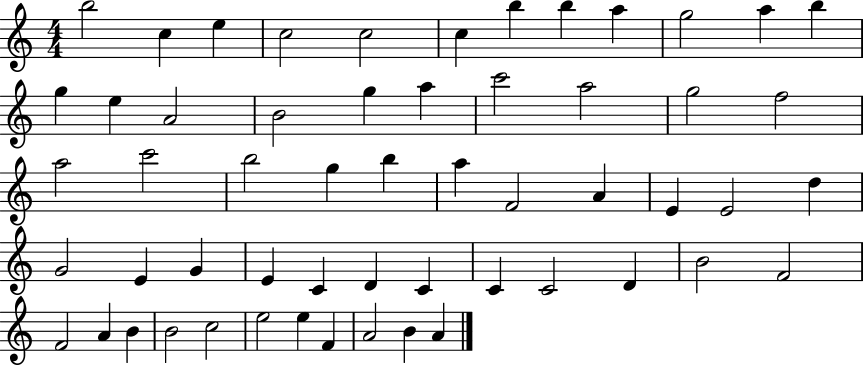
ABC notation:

X:1
T:
M:4/4
L:1/8
K:C
b4 c2 e2 | c4 c4 | c2 b2 b2 a2 | g4 a2 b2 |
g2 e2 A4 | B4 g2 a2 | c'4 a4 | g4 f4 |
a4 c'4 | b4 g2 b2 | a2 F4 A2 | E2 E4 d2 |
G4 E2 G2 | E2 C2 D2 C2 | C2 C4 D2 | B4 F4 |
F4 A2 B2 | B4 c4 | e4 e2 F2 | A4 B2 A2 |]